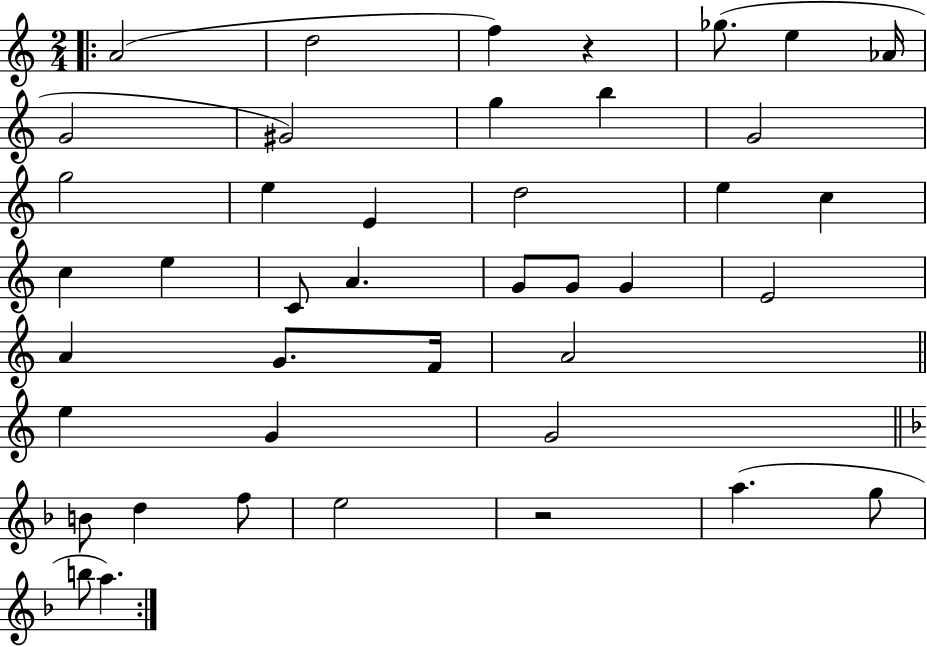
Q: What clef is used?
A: treble